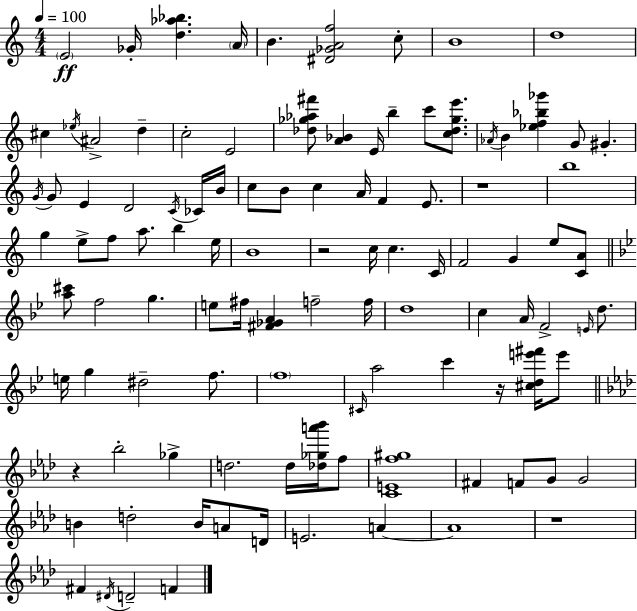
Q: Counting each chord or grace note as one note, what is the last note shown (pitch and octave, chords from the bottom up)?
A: F4